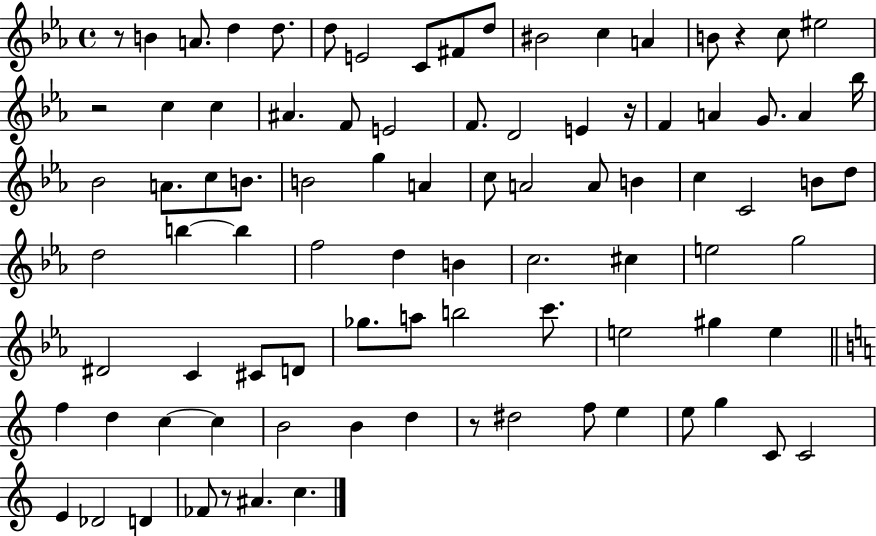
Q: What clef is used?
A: treble